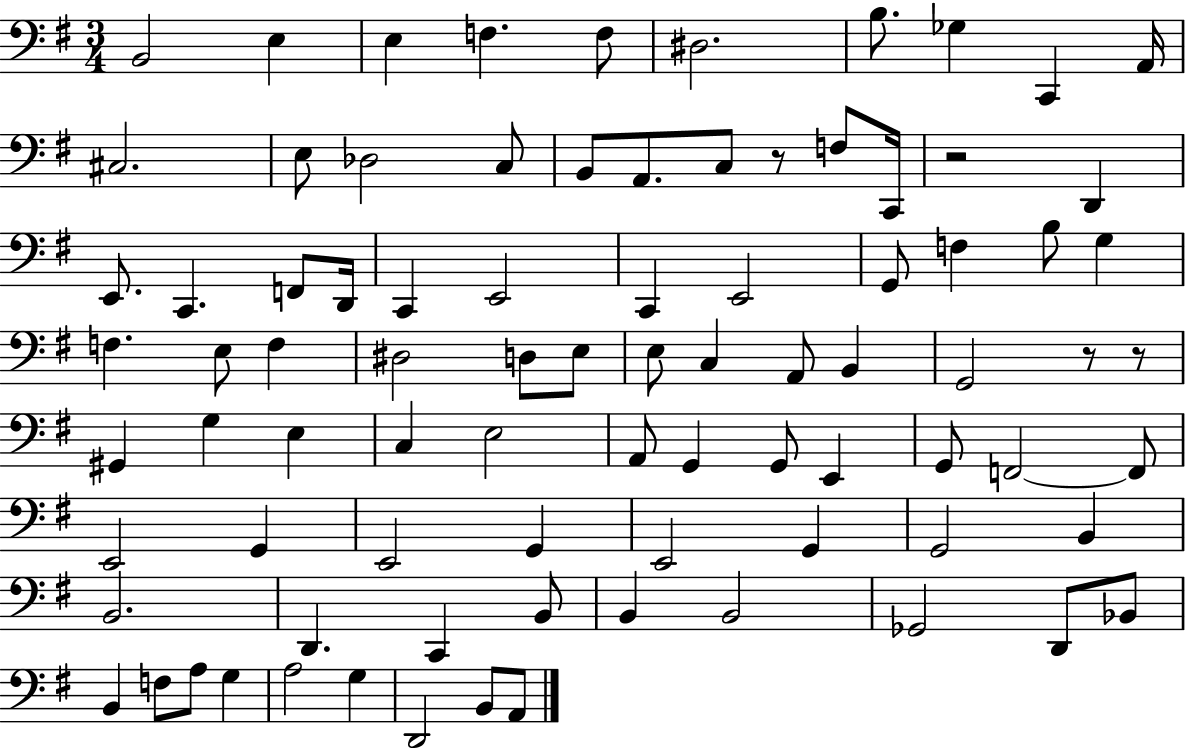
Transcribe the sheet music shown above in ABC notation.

X:1
T:
M:3/4
L:1/8
K:G clef=bass
B,,4 E,2 | E,2 =F,3 =F, | ^D,6 | B,3/2 _G,2 C,,2 A,,/2 |
^C,6 | E, _D,4 C, | B,, A,,3/2 C, z =F, C,,/2 | z4 D,,2 |
E,,3/2 C,,3 =F,, D,,/2 | C,,2 E,,4 | C,,2 E,,4 | G,, =F,2 B, G,2 |
=F,3 E, =F,2 | ^D,4 =D, E, | E, C,2 A,, B,,2 | G,,4 z z |
^G,,2 =G,2 E,2 | C,2 E,4 | A,, G,,2 G,, E,,2 | G,, =F,,4- =F,, |
E,,4 G,,2 | E,,4 G,,2 | E,,4 G,,2 | G,,4 B,,2 |
B,,6 | D,,3 C,,2 B,, | B,,2 B,,4 | _G,,4 D,, _B,, |
B,,2 =F, A, G,2 | A,4 G,2 | D,,4 B,, A,, |]